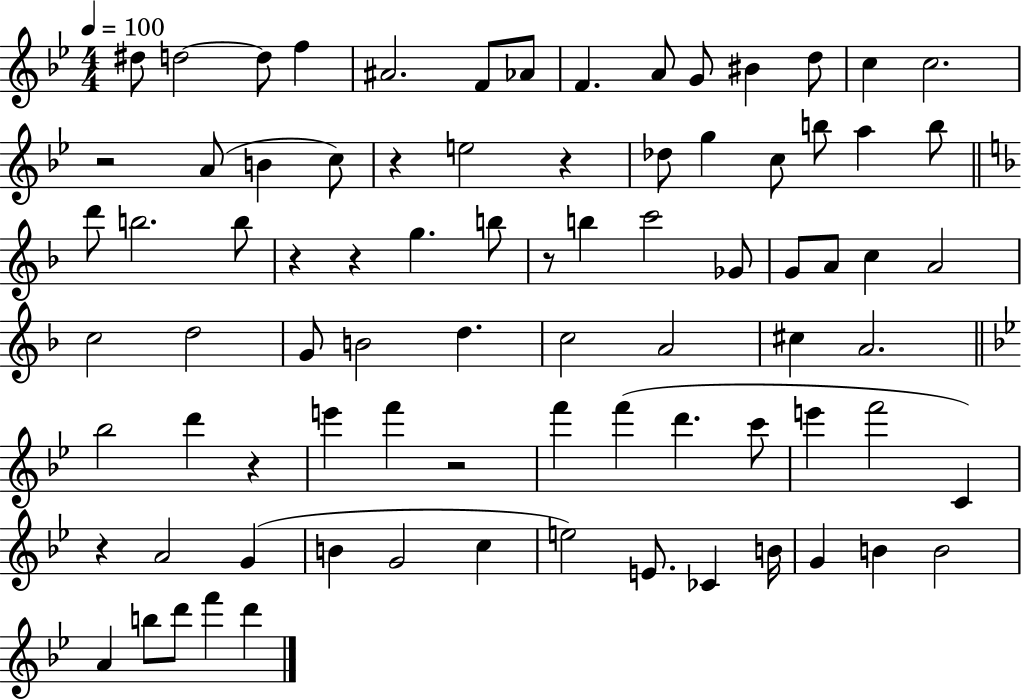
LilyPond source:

{
  \clef treble
  \numericTimeSignature
  \time 4/4
  \key bes \major
  \tempo 4 = 100
  dis''8 d''2~ d''8 f''4 | ais'2. f'8 aes'8 | f'4. a'8 g'8 bis'4 d''8 | c''4 c''2. | \break r2 a'8( b'4 c''8) | r4 e''2 r4 | des''8 g''4 c''8 b''8 a''4 b''8 | \bar "||" \break \key f \major d'''8 b''2. b''8 | r4 r4 g''4. b''8 | r8 b''4 c'''2 ges'8 | g'8 a'8 c''4 a'2 | \break c''2 d''2 | g'8 b'2 d''4. | c''2 a'2 | cis''4 a'2. | \break \bar "||" \break \key bes \major bes''2 d'''4 r4 | e'''4 f'''4 r2 | f'''4 f'''4( d'''4. c'''8 | e'''4 f'''2 c'4) | \break r4 a'2 g'4( | b'4 g'2 c''4 | e''2) e'8. ces'4 b'16 | g'4 b'4 b'2 | \break a'4 b''8 d'''8 f'''4 d'''4 | \bar "|."
}